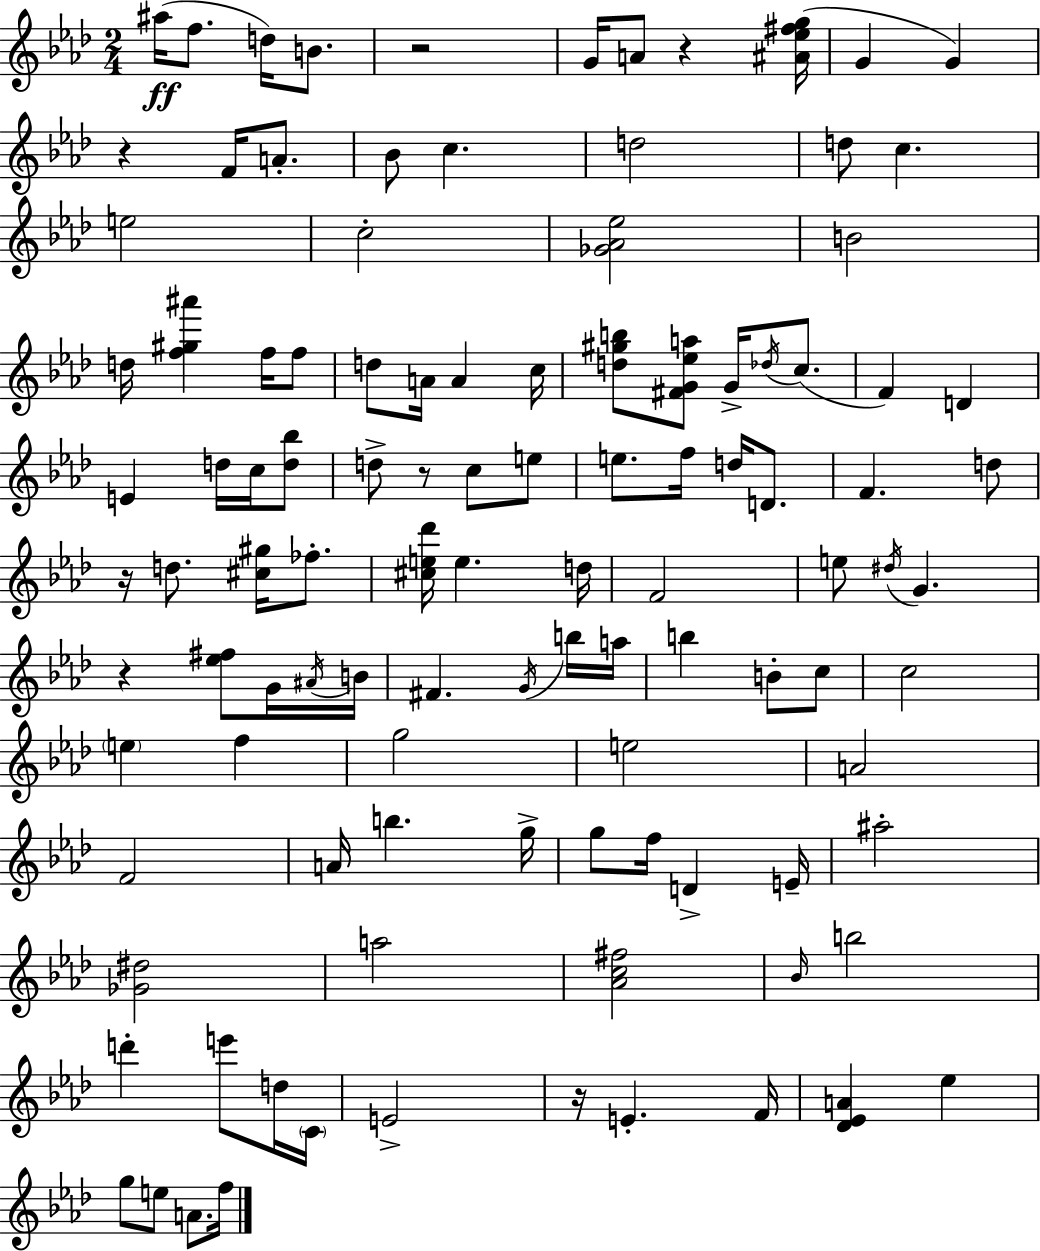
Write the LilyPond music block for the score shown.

{
  \clef treble
  \numericTimeSignature
  \time 2/4
  \key aes \major
  ais''16(\ff f''8. d''16) b'8. | r2 | g'16 a'8 r4 <ais' ees'' fis'' g''>16( | g'4 g'4) | \break r4 f'16 a'8.-. | bes'8 c''4. | d''2 | d''8 c''4. | \break e''2 | c''2-. | <ges' aes' ees''>2 | b'2 | \break d''16 <f'' gis'' ais'''>4 f''16 f''8 | d''8 a'16 a'4 c''16 | <d'' gis'' b''>8 <fis' g' ees'' a''>8 g'16-> \acciaccatura { des''16 }( c''8. | f'4) d'4 | \break e'4 d''16 c''16 <d'' bes''>8 | d''8-> r8 c''8 e''8 | e''8. f''16 d''16 d'8. | f'4. d''8 | \break r16 d''8. <cis'' gis''>16 fes''8.-. | <cis'' e'' des'''>16 e''4. d''16 | f'2 | e''8 \acciaccatura { dis''16 } g'4. | \break r4 <ees'' fis''>8 g'16 \acciaccatura { ais'16 } b'16 | fis'4. \acciaccatura { g'16 } b''16 a''16 | b''4 b'8-. c''8 | c''2 | \break \parenthesize e''4 f''4 | g''2 | e''2 | a'2 | \break f'2 | a'16 b''4. g''16-> | g''8 f''16 d'4-> e'16-- | ais''2-. | \break <ges' dis''>2 | a''2 | <aes' c'' fis''>2 | \grace { bes'16 } b''2 | \break d'''4-. e'''8 d''16 \parenthesize c'16 | e'2-> | r16 e'4.-. f'16 | <des' ees' a'>4 ees''4 | \break g''8 e''8 a'8. f''16 | \bar "|."
}